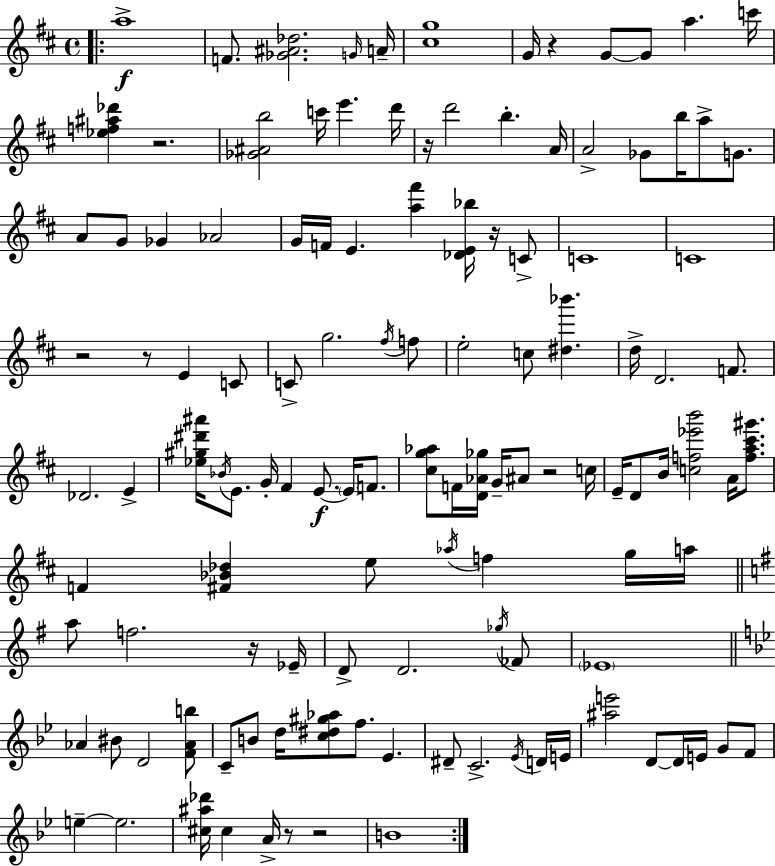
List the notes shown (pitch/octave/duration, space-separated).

A5/w F4/e. [Gb4,A#4,Db5]/h. {G4/s} A4/s [C#5,G5]/w G4/s R/q G4/e G4/e A5/q. C6/s [Eb5,F5,A#5,Db6]/q R/h. [Gb4,A#4,B5]/h C6/s E6/q. D6/s R/s D6/h B5/q. A4/s A4/h Gb4/e B5/s A5/e G4/e. A4/e G4/e Gb4/q Ab4/h G4/s F4/s E4/q. [A5,F#6]/q [Db4,E4,Bb5]/s R/s C4/e C4/w C4/w R/h R/e E4/q C4/e C4/e G5/h. {F#5/s} F5/e E5/h C5/e [D#5,Bb6]/q. D5/s D4/h. F4/e. Db4/h. E4/q [Eb5,G#5,D#6,A#6]/s {Bb4/s} E4/e. G4/s F#4/q E4/e. E4/s F4/e. [C#5,G5,Ab5]/e F4/s [D4,Ab4,Gb5]/s G4/s A#4/e R/h C5/s E4/s D4/e B4/s [C5,F5,Eb6,B6]/h A4/s [F5,A5,C#6,G#6]/e. F4/q [F#4,Bb4,Db5]/q E5/e {Ab5/s} F5/q G5/s A5/s A5/e F5/h. R/s Eb4/s D4/e D4/h. {Gb5/s} Fb4/e Eb4/w Ab4/q B#4/e D4/h [F4,Ab4,B5]/e C4/e B4/e D5/s [C5,D#5,G#5,Ab5]/e F5/e. Eb4/q. D#4/e C4/h. {Eb4/s} D4/s E4/s [A#5,E6]/h D4/e D4/s E4/s G4/e F4/e E5/q E5/h. [C#5,A#5,Db6]/s C#5/q A4/s R/e R/h B4/w